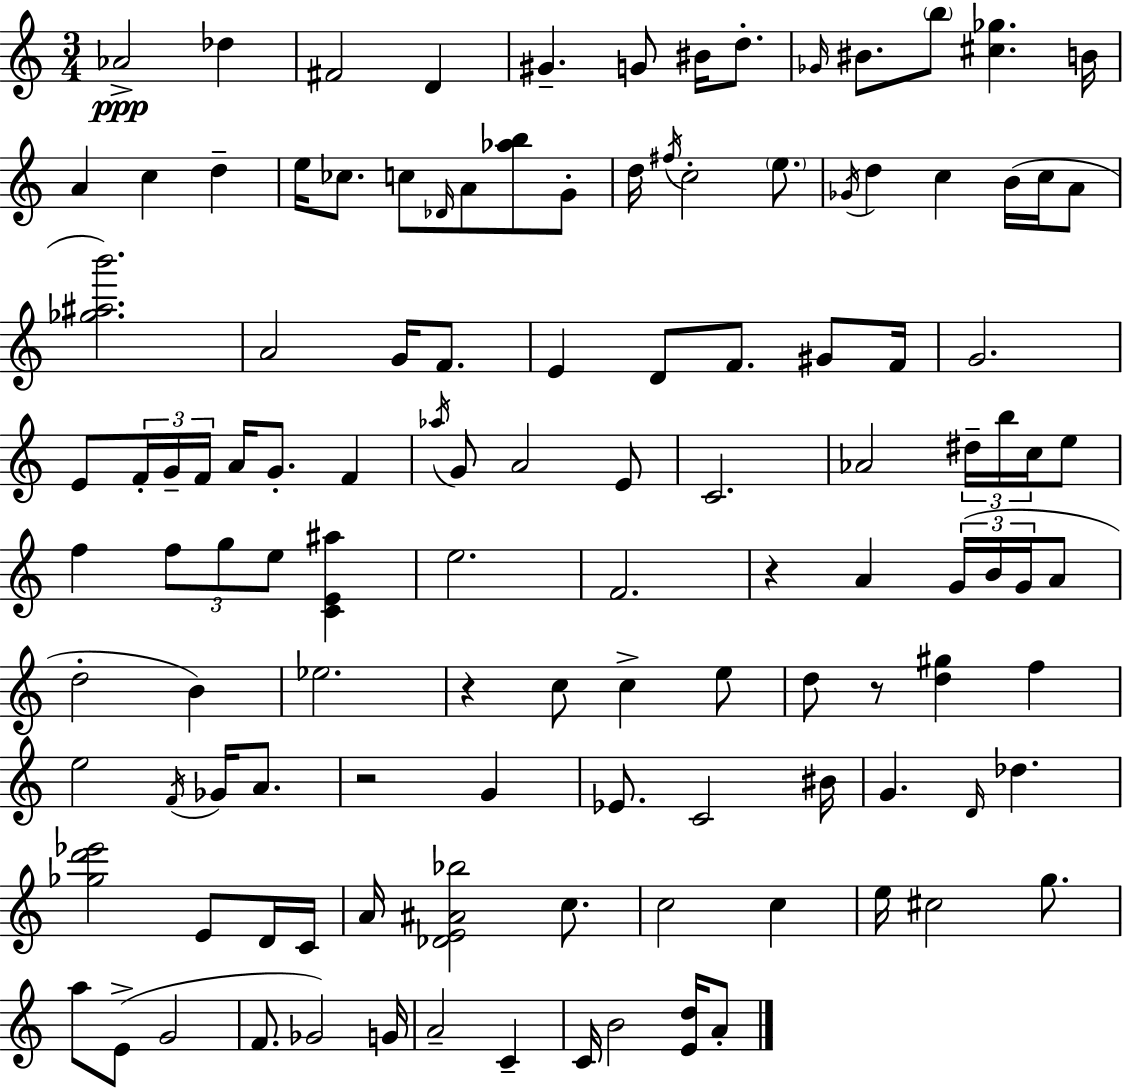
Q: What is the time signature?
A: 3/4